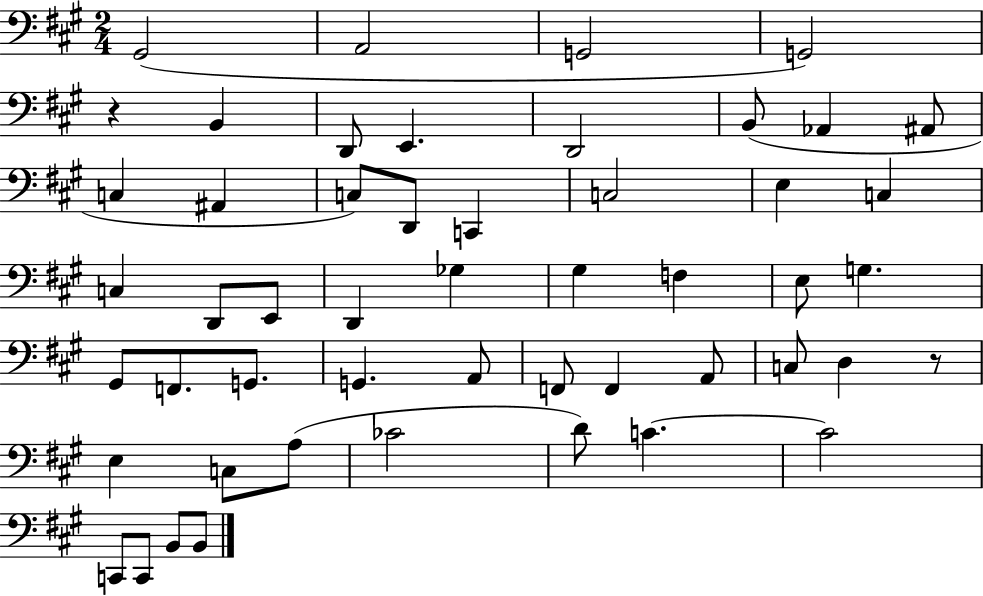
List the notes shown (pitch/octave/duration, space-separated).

G#2/h A2/h G2/h G2/h R/q B2/q D2/e E2/q. D2/h B2/e Ab2/q A#2/e C3/q A#2/q C3/e D2/e C2/q C3/h E3/q C3/q C3/q D2/e E2/e D2/q Gb3/q G#3/q F3/q E3/e G3/q. G#2/e F2/e. G2/e. G2/q. A2/e F2/e F2/q A2/e C3/e D3/q R/e E3/q C3/e A3/e Cb4/h D4/e C4/q. C4/h C2/e C2/e B2/e B2/e